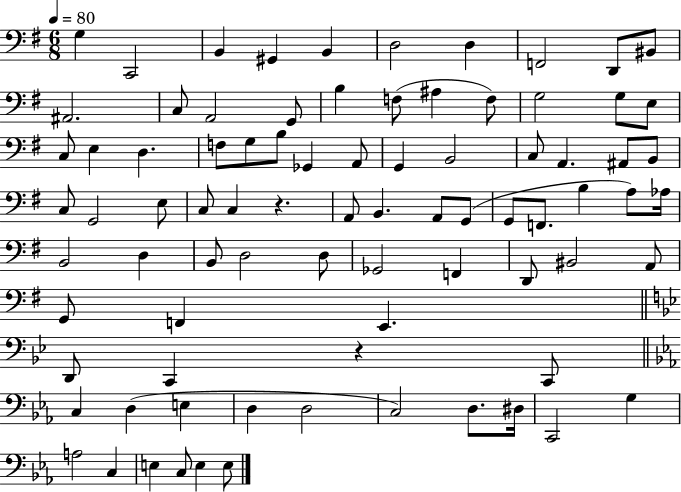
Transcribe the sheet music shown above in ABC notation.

X:1
T:
M:6/8
L:1/8
Q:1/4=80
K:G clef=bass
G,2 C,,4 | B,,2 ^G,,2 B,,2 | D,4 D,2 | =F,,4 D,, ^B,, |
^A,,6 | C, A,,4 G,, | B,2 (=F, ^A,2 =F,) | G,4 G, E, |
C, E,2 D,3 | =F, G, B, _G,,2 A,, | G,,2 B,,4 | C, A,,3 ^A,, B,, |
C, G,,4 E, | C, C,2 z3 | A,, B,,3 A,, (G,, | G,, =F,,3/2 B,2 A,) _A,/2 |
B,,4 D,2 | B,, D,4 D, | _G,,4 =F,,2 | D,, ^B,,4 A,, |
G,, =F,,2 E,,3 ||
K:Bb clef=bass
D,, C,,2 z2 C,, ||
K:Cm clef=bass
C,2 (D,2 =E,2 | D,2 D,4 | C,4) D,3/2 ^D,/2 | C,,4 G,2 |
=A,4 C,2 | =E,2 C, =E,2 =E, |]